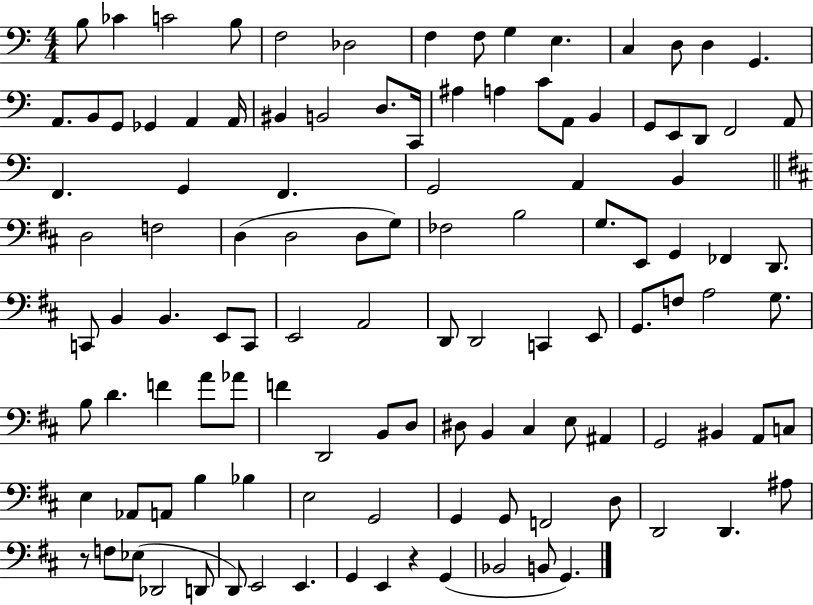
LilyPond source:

{
  \clef bass
  \numericTimeSignature
  \time 4/4
  \key c \major
  b8 ces'4 c'2 b8 | f2 des2 | f4 f8 g4 e4. | c4 d8 d4 g,4. | \break a,8. b,8 g,8 ges,4 a,4 a,16 | bis,4 b,2 d8. c,16 | ais4 a4 c'8 a,8 b,4 | g,8 e,8 d,8 f,2 a,8 | \break f,4. g,4 f,4. | g,2 a,4 b,4 | \bar "||" \break \key d \major d2 f2 | d4( d2 d8 g8) | fes2 b2 | g8. e,8 g,4 fes,4 d,8. | \break c,8 b,4 b,4. e,8 c,8 | e,2 a,2 | d,8 d,2 c,4 e,8 | g,8. f8 a2 g8. | \break b8 d'4. f'4 a'8 aes'8 | f'4 d,2 b,8 d8 | dis8 b,4 cis4 e8 ais,4 | g,2 bis,4 a,8 c8 | \break e4 aes,8 a,8 b4 bes4 | e2 g,2 | g,4 g,8 f,2 d8 | d,2 d,4. ais8 | \break r8 f8 ees8( des,2 d,8 | d,8) e,2 e,4. | g,4 e,4 r4 g,4( | bes,2 b,8 g,4.) | \break \bar "|."
}